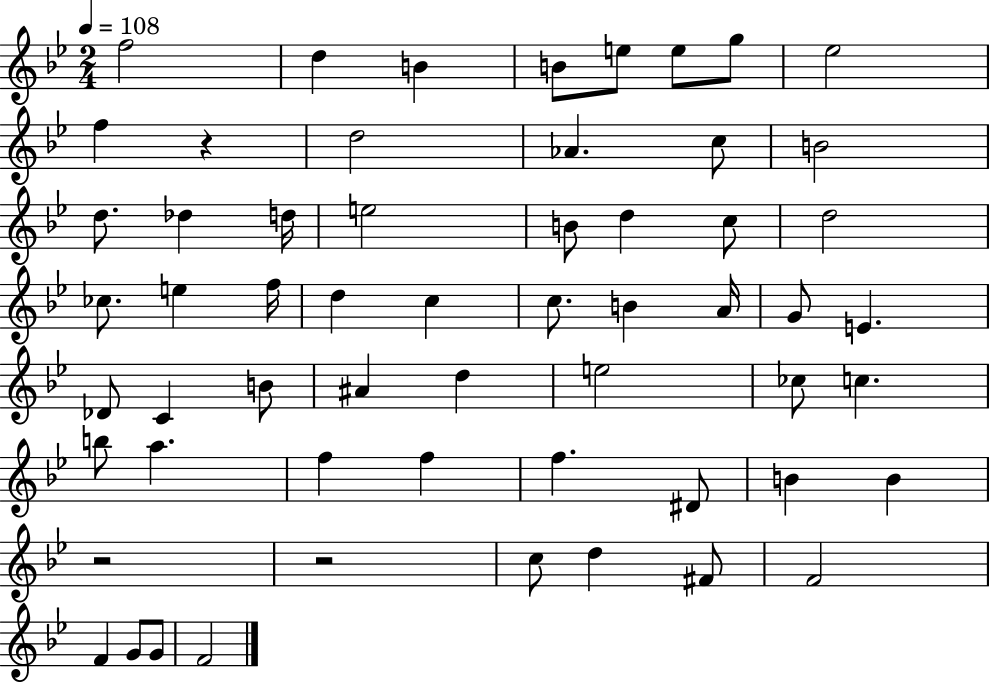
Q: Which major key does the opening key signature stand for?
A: Bb major